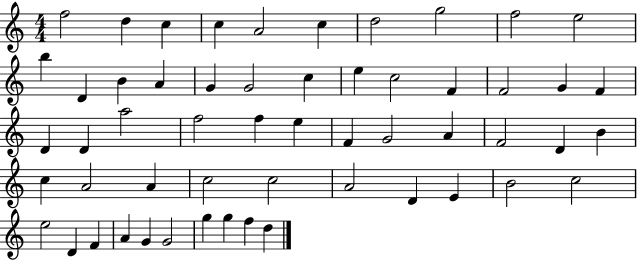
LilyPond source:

{
  \clef treble
  \numericTimeSignature
  \time 4/4
  \key c \major
  f''2 d''4 c''4 | c''4 a'2 c''4 | d''2 g''2 | f''2 e''2 | \break b''4 d'4 b'4 a'4 | g'4 g'2 c''4 | e''4 c''2 f'4 | f'2 g'4 f'4 | \break d'4 d'4 a''2 | f''2 f''4 e''4 | f'4 g'2 a'4 | f'2 d'4 b'4 | \break c''4 a'2 a'4 | c''2 c''2 | a'2 d'4 e'4 | b'2 c''2 | \break e''2 d'4 f'4 | a'4 g'4 g'2 | g''4 g''4 f''4 d''4 | \bar "|."
}